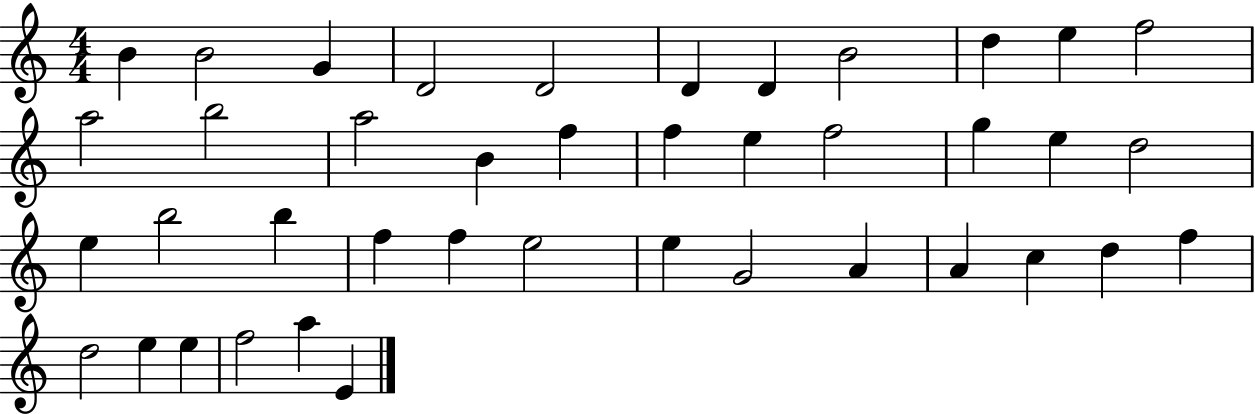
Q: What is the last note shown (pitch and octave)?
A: E4